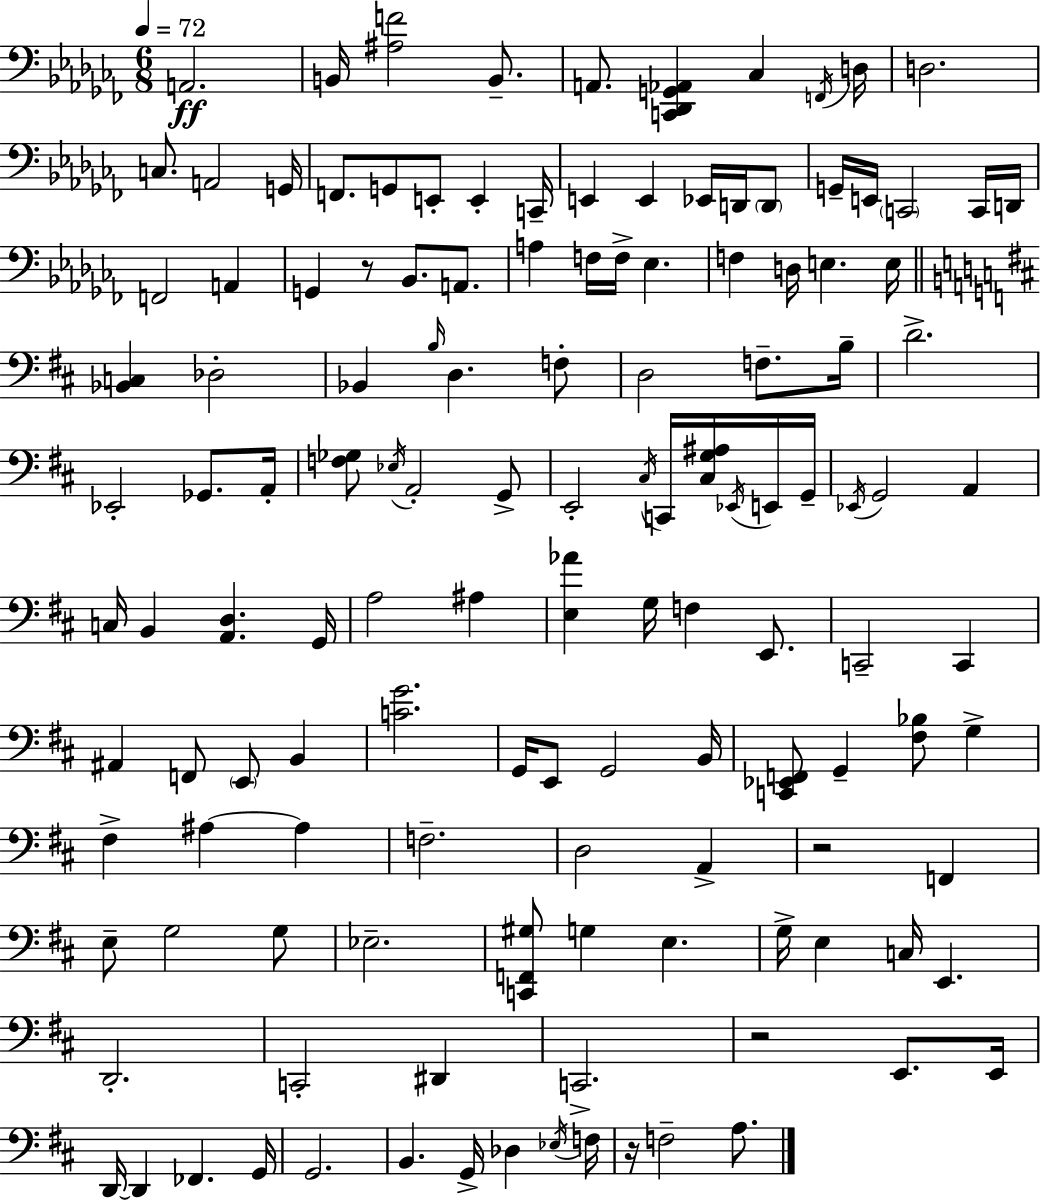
{
  \clef bass
  \numericTimeSignature
  \time 6/8
  \key aes \minor
  \tempo 4 = 72
  a,2.\ff | b,16 <ais f'>2 b,8.-- | a,8. <c, des, g, aes,>4 ces4 \acciaccatura { f,16 } d16 | d2. | \break c8. a,2 g,16 | f,8. g,8 e,8-. e,4-. c,16-- | e,4 e,4 ees,16 d,16 \parenthesize d,8 | g,16-- e,16 \parenthesize c,2 c,16 d,16 | \break f,2 a,4 | g,4 r8 bes,8. a,8. | a4 f16 f16-> ees4. | f4 d16 e4. e16 | \break \bar "||" \break \key d \major <bes, c>4 des2-. | bes,4 \grace { b16 } d4. f8-. | d2 f8.-- b16-- | d'2.-> | \break ees,2-. ges,8. a,16-. | <f ges>8 \acciaccatura { ees16 } a,2-. g,8-> | e,2-. \acciaccatura { cis16 } c,16 <cis g ais>16 \acciaccatura { ees,16 } e,16 g,16-- | \acciaccatura { ees,16 } g,2 a,4 | \break c16 b,4 <a, d>4. g,16 | a2 ais4 | <e aes'>4 g16 f4 e,8. | c,2-- c,4 | \break ais,4 f,8 \parenthesize e,8 b,4 | <c' g'>2. | g,16 e,8 g,2 b,16 | <c, ees, f,>8 g,4-- <fis bes>8 g4-> | \break fis4-> ais4~ ais4 | f2.-- | d2 a,4-> | r2 f,4 | \break e8-- g2 g8 | ees2.-- | <c, f, gis>8 g4 e4. | g16-> e4 c16 e,4. | \break d,2.-. | c,2-. dis,4 | c,2.-> | r2 e,8. e,16 | \break d,16~ d,4 fes,4. g,16 | g,2. | b,4. g,16-> des4 \acciaccatura { ees16 } f16 | r16 f2-- a8. | \break \bar "|."
}